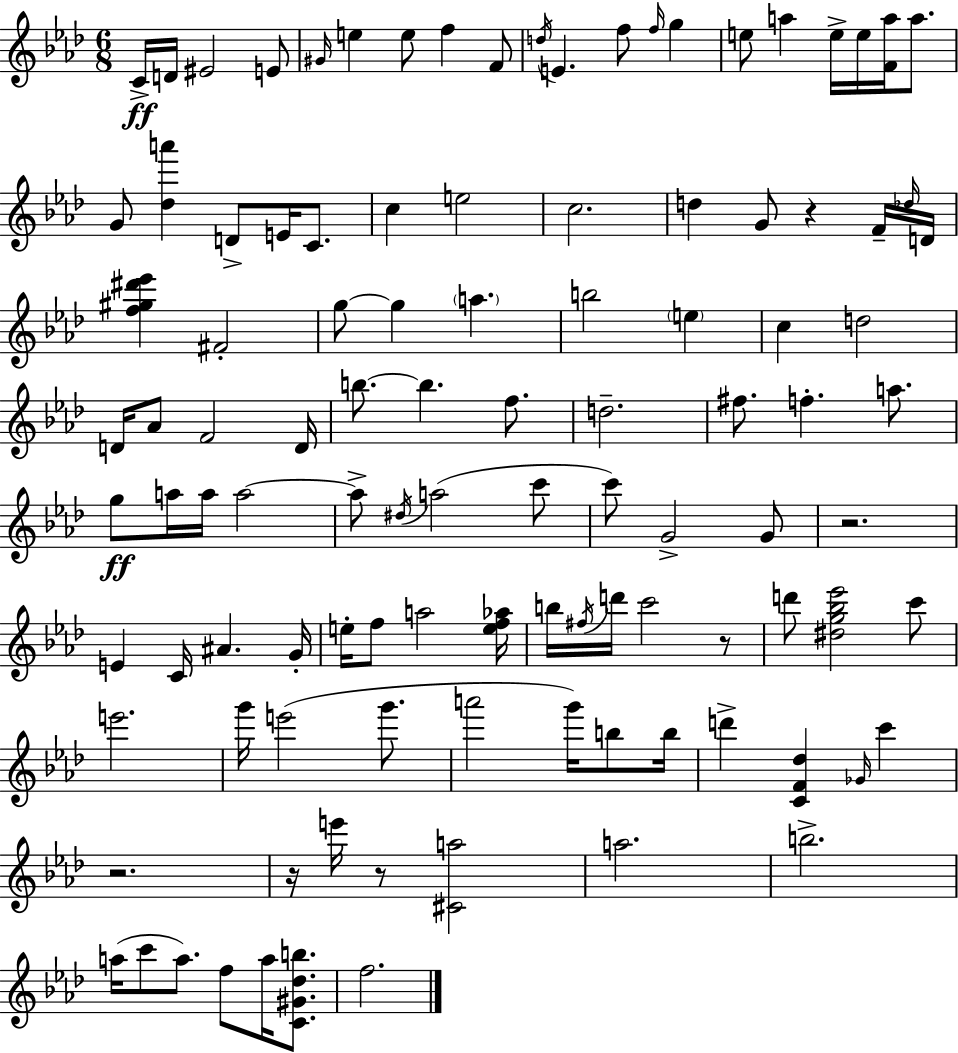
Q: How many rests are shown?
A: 6